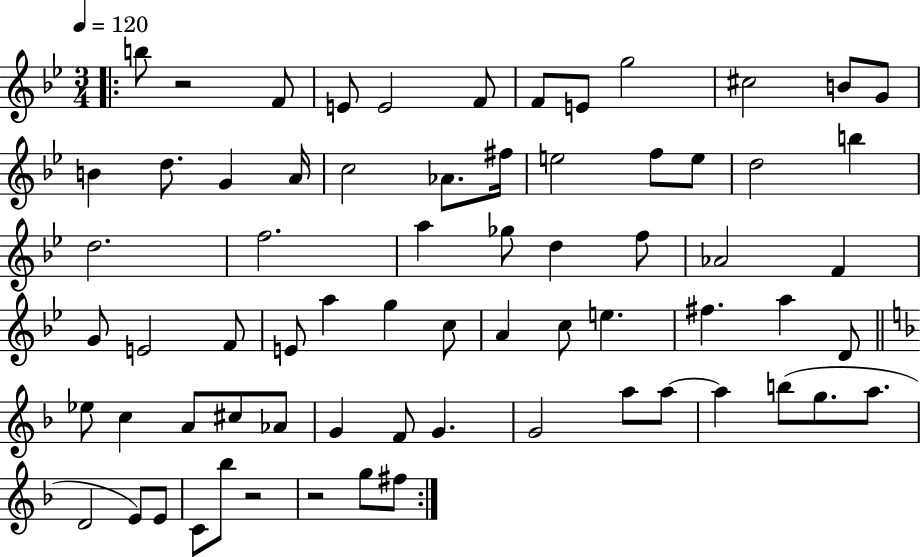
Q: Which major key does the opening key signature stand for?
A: Bb major